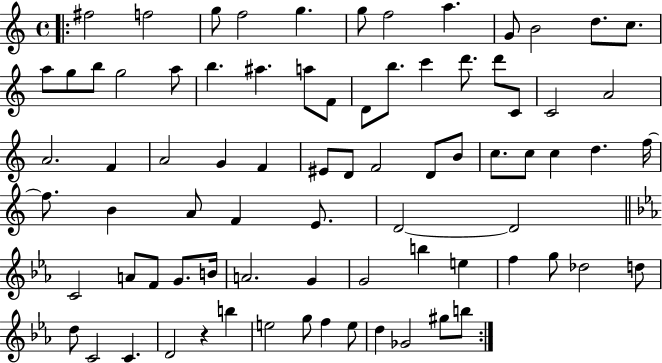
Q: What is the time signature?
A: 4/4